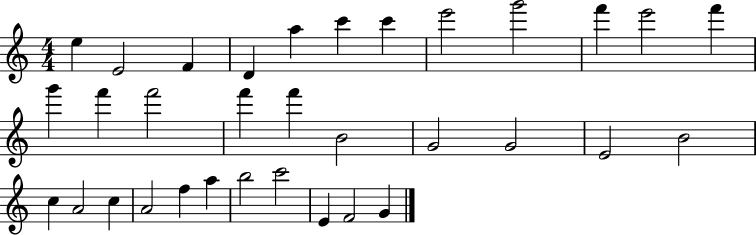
E5/q E4/h F4/q D4/q A5/q C6/q C6/q E6/h G6/h F6/q E6/h F6/q G6/q F6/q F6/h F6/q F6/q B4/h G4/h G4/h E4/h B4/h C5/q A4/h C5/q A4/h F5/q A5/q B5/h C6/h E4/q F4/h G4/q